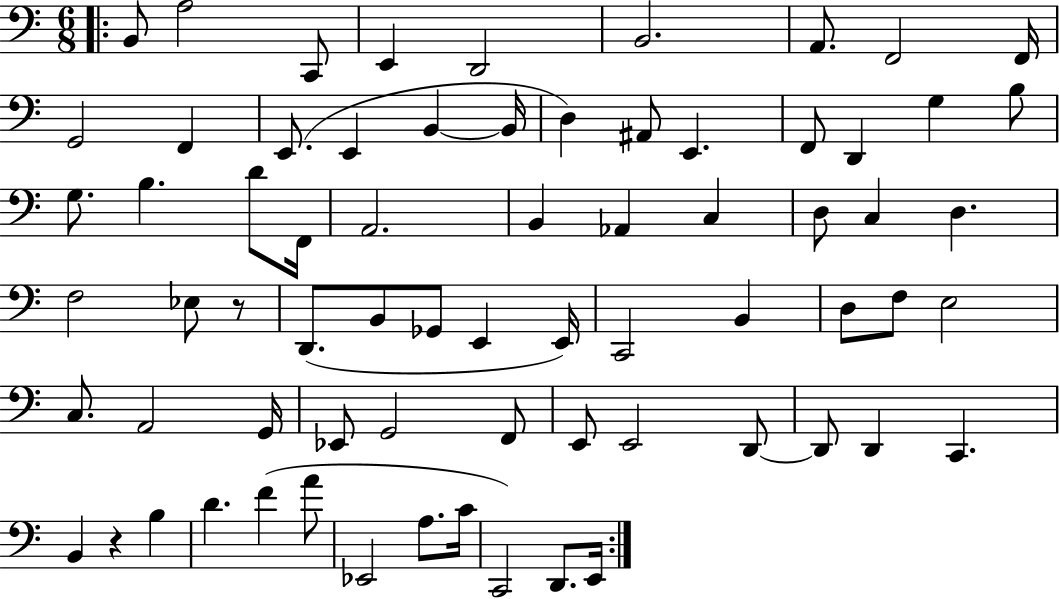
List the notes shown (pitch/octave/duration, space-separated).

B2/e A3/h C2/e E2/q D2/h B2/h. A2/e. F2/h F2/s G2/h F2/q E2/e. E2/q B2/q B2/s D3/q A#2/e E2/q. F2/e D2/q G3/q B3/e G3/e. B3/q. D4/e F2/s A2/h. B2/q Ab2/q C3/q D3/e C3/q D3/q. F3/h Eb3/e R/e D2/e. B2/e Gb2/e E2/q E2/s C2/h B2/q D3/e F3/e E3/h C3/e. A2/h G2/s Eb2/e G2/h F2/e E2/e E2/h D2/e D2/e D2/q C2/q. B2/q R/q B3/q D4/q. F4/q A4/e Eb2/h A3/e. C4/s C2/h D2/e. E2/s